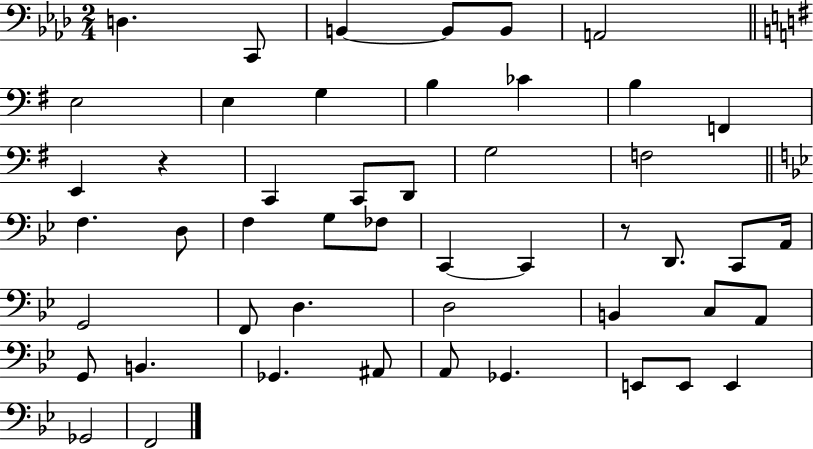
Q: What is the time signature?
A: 2/4